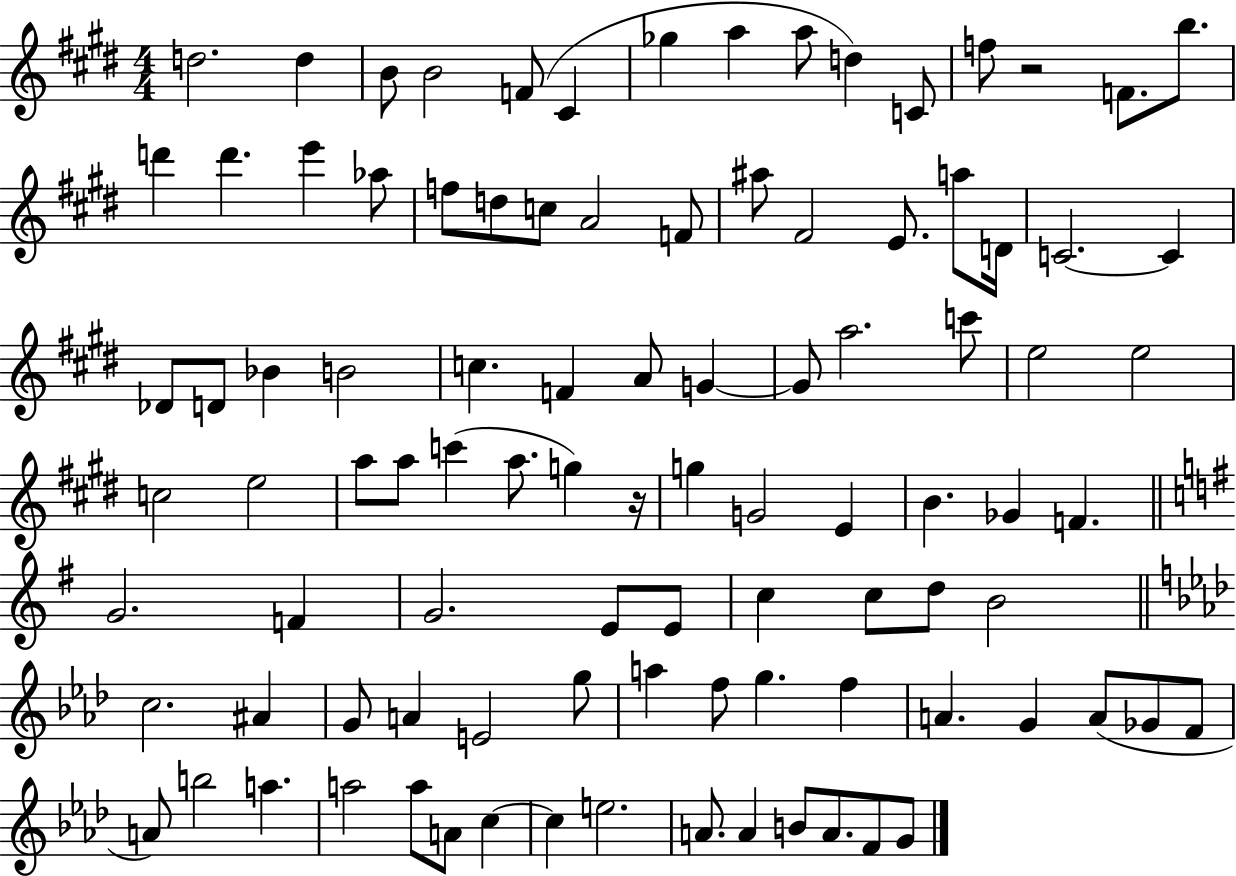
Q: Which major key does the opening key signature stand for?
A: E major